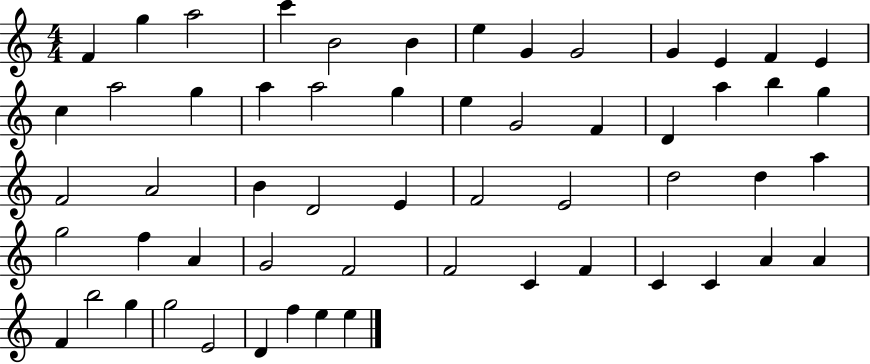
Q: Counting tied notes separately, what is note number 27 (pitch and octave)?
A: F4